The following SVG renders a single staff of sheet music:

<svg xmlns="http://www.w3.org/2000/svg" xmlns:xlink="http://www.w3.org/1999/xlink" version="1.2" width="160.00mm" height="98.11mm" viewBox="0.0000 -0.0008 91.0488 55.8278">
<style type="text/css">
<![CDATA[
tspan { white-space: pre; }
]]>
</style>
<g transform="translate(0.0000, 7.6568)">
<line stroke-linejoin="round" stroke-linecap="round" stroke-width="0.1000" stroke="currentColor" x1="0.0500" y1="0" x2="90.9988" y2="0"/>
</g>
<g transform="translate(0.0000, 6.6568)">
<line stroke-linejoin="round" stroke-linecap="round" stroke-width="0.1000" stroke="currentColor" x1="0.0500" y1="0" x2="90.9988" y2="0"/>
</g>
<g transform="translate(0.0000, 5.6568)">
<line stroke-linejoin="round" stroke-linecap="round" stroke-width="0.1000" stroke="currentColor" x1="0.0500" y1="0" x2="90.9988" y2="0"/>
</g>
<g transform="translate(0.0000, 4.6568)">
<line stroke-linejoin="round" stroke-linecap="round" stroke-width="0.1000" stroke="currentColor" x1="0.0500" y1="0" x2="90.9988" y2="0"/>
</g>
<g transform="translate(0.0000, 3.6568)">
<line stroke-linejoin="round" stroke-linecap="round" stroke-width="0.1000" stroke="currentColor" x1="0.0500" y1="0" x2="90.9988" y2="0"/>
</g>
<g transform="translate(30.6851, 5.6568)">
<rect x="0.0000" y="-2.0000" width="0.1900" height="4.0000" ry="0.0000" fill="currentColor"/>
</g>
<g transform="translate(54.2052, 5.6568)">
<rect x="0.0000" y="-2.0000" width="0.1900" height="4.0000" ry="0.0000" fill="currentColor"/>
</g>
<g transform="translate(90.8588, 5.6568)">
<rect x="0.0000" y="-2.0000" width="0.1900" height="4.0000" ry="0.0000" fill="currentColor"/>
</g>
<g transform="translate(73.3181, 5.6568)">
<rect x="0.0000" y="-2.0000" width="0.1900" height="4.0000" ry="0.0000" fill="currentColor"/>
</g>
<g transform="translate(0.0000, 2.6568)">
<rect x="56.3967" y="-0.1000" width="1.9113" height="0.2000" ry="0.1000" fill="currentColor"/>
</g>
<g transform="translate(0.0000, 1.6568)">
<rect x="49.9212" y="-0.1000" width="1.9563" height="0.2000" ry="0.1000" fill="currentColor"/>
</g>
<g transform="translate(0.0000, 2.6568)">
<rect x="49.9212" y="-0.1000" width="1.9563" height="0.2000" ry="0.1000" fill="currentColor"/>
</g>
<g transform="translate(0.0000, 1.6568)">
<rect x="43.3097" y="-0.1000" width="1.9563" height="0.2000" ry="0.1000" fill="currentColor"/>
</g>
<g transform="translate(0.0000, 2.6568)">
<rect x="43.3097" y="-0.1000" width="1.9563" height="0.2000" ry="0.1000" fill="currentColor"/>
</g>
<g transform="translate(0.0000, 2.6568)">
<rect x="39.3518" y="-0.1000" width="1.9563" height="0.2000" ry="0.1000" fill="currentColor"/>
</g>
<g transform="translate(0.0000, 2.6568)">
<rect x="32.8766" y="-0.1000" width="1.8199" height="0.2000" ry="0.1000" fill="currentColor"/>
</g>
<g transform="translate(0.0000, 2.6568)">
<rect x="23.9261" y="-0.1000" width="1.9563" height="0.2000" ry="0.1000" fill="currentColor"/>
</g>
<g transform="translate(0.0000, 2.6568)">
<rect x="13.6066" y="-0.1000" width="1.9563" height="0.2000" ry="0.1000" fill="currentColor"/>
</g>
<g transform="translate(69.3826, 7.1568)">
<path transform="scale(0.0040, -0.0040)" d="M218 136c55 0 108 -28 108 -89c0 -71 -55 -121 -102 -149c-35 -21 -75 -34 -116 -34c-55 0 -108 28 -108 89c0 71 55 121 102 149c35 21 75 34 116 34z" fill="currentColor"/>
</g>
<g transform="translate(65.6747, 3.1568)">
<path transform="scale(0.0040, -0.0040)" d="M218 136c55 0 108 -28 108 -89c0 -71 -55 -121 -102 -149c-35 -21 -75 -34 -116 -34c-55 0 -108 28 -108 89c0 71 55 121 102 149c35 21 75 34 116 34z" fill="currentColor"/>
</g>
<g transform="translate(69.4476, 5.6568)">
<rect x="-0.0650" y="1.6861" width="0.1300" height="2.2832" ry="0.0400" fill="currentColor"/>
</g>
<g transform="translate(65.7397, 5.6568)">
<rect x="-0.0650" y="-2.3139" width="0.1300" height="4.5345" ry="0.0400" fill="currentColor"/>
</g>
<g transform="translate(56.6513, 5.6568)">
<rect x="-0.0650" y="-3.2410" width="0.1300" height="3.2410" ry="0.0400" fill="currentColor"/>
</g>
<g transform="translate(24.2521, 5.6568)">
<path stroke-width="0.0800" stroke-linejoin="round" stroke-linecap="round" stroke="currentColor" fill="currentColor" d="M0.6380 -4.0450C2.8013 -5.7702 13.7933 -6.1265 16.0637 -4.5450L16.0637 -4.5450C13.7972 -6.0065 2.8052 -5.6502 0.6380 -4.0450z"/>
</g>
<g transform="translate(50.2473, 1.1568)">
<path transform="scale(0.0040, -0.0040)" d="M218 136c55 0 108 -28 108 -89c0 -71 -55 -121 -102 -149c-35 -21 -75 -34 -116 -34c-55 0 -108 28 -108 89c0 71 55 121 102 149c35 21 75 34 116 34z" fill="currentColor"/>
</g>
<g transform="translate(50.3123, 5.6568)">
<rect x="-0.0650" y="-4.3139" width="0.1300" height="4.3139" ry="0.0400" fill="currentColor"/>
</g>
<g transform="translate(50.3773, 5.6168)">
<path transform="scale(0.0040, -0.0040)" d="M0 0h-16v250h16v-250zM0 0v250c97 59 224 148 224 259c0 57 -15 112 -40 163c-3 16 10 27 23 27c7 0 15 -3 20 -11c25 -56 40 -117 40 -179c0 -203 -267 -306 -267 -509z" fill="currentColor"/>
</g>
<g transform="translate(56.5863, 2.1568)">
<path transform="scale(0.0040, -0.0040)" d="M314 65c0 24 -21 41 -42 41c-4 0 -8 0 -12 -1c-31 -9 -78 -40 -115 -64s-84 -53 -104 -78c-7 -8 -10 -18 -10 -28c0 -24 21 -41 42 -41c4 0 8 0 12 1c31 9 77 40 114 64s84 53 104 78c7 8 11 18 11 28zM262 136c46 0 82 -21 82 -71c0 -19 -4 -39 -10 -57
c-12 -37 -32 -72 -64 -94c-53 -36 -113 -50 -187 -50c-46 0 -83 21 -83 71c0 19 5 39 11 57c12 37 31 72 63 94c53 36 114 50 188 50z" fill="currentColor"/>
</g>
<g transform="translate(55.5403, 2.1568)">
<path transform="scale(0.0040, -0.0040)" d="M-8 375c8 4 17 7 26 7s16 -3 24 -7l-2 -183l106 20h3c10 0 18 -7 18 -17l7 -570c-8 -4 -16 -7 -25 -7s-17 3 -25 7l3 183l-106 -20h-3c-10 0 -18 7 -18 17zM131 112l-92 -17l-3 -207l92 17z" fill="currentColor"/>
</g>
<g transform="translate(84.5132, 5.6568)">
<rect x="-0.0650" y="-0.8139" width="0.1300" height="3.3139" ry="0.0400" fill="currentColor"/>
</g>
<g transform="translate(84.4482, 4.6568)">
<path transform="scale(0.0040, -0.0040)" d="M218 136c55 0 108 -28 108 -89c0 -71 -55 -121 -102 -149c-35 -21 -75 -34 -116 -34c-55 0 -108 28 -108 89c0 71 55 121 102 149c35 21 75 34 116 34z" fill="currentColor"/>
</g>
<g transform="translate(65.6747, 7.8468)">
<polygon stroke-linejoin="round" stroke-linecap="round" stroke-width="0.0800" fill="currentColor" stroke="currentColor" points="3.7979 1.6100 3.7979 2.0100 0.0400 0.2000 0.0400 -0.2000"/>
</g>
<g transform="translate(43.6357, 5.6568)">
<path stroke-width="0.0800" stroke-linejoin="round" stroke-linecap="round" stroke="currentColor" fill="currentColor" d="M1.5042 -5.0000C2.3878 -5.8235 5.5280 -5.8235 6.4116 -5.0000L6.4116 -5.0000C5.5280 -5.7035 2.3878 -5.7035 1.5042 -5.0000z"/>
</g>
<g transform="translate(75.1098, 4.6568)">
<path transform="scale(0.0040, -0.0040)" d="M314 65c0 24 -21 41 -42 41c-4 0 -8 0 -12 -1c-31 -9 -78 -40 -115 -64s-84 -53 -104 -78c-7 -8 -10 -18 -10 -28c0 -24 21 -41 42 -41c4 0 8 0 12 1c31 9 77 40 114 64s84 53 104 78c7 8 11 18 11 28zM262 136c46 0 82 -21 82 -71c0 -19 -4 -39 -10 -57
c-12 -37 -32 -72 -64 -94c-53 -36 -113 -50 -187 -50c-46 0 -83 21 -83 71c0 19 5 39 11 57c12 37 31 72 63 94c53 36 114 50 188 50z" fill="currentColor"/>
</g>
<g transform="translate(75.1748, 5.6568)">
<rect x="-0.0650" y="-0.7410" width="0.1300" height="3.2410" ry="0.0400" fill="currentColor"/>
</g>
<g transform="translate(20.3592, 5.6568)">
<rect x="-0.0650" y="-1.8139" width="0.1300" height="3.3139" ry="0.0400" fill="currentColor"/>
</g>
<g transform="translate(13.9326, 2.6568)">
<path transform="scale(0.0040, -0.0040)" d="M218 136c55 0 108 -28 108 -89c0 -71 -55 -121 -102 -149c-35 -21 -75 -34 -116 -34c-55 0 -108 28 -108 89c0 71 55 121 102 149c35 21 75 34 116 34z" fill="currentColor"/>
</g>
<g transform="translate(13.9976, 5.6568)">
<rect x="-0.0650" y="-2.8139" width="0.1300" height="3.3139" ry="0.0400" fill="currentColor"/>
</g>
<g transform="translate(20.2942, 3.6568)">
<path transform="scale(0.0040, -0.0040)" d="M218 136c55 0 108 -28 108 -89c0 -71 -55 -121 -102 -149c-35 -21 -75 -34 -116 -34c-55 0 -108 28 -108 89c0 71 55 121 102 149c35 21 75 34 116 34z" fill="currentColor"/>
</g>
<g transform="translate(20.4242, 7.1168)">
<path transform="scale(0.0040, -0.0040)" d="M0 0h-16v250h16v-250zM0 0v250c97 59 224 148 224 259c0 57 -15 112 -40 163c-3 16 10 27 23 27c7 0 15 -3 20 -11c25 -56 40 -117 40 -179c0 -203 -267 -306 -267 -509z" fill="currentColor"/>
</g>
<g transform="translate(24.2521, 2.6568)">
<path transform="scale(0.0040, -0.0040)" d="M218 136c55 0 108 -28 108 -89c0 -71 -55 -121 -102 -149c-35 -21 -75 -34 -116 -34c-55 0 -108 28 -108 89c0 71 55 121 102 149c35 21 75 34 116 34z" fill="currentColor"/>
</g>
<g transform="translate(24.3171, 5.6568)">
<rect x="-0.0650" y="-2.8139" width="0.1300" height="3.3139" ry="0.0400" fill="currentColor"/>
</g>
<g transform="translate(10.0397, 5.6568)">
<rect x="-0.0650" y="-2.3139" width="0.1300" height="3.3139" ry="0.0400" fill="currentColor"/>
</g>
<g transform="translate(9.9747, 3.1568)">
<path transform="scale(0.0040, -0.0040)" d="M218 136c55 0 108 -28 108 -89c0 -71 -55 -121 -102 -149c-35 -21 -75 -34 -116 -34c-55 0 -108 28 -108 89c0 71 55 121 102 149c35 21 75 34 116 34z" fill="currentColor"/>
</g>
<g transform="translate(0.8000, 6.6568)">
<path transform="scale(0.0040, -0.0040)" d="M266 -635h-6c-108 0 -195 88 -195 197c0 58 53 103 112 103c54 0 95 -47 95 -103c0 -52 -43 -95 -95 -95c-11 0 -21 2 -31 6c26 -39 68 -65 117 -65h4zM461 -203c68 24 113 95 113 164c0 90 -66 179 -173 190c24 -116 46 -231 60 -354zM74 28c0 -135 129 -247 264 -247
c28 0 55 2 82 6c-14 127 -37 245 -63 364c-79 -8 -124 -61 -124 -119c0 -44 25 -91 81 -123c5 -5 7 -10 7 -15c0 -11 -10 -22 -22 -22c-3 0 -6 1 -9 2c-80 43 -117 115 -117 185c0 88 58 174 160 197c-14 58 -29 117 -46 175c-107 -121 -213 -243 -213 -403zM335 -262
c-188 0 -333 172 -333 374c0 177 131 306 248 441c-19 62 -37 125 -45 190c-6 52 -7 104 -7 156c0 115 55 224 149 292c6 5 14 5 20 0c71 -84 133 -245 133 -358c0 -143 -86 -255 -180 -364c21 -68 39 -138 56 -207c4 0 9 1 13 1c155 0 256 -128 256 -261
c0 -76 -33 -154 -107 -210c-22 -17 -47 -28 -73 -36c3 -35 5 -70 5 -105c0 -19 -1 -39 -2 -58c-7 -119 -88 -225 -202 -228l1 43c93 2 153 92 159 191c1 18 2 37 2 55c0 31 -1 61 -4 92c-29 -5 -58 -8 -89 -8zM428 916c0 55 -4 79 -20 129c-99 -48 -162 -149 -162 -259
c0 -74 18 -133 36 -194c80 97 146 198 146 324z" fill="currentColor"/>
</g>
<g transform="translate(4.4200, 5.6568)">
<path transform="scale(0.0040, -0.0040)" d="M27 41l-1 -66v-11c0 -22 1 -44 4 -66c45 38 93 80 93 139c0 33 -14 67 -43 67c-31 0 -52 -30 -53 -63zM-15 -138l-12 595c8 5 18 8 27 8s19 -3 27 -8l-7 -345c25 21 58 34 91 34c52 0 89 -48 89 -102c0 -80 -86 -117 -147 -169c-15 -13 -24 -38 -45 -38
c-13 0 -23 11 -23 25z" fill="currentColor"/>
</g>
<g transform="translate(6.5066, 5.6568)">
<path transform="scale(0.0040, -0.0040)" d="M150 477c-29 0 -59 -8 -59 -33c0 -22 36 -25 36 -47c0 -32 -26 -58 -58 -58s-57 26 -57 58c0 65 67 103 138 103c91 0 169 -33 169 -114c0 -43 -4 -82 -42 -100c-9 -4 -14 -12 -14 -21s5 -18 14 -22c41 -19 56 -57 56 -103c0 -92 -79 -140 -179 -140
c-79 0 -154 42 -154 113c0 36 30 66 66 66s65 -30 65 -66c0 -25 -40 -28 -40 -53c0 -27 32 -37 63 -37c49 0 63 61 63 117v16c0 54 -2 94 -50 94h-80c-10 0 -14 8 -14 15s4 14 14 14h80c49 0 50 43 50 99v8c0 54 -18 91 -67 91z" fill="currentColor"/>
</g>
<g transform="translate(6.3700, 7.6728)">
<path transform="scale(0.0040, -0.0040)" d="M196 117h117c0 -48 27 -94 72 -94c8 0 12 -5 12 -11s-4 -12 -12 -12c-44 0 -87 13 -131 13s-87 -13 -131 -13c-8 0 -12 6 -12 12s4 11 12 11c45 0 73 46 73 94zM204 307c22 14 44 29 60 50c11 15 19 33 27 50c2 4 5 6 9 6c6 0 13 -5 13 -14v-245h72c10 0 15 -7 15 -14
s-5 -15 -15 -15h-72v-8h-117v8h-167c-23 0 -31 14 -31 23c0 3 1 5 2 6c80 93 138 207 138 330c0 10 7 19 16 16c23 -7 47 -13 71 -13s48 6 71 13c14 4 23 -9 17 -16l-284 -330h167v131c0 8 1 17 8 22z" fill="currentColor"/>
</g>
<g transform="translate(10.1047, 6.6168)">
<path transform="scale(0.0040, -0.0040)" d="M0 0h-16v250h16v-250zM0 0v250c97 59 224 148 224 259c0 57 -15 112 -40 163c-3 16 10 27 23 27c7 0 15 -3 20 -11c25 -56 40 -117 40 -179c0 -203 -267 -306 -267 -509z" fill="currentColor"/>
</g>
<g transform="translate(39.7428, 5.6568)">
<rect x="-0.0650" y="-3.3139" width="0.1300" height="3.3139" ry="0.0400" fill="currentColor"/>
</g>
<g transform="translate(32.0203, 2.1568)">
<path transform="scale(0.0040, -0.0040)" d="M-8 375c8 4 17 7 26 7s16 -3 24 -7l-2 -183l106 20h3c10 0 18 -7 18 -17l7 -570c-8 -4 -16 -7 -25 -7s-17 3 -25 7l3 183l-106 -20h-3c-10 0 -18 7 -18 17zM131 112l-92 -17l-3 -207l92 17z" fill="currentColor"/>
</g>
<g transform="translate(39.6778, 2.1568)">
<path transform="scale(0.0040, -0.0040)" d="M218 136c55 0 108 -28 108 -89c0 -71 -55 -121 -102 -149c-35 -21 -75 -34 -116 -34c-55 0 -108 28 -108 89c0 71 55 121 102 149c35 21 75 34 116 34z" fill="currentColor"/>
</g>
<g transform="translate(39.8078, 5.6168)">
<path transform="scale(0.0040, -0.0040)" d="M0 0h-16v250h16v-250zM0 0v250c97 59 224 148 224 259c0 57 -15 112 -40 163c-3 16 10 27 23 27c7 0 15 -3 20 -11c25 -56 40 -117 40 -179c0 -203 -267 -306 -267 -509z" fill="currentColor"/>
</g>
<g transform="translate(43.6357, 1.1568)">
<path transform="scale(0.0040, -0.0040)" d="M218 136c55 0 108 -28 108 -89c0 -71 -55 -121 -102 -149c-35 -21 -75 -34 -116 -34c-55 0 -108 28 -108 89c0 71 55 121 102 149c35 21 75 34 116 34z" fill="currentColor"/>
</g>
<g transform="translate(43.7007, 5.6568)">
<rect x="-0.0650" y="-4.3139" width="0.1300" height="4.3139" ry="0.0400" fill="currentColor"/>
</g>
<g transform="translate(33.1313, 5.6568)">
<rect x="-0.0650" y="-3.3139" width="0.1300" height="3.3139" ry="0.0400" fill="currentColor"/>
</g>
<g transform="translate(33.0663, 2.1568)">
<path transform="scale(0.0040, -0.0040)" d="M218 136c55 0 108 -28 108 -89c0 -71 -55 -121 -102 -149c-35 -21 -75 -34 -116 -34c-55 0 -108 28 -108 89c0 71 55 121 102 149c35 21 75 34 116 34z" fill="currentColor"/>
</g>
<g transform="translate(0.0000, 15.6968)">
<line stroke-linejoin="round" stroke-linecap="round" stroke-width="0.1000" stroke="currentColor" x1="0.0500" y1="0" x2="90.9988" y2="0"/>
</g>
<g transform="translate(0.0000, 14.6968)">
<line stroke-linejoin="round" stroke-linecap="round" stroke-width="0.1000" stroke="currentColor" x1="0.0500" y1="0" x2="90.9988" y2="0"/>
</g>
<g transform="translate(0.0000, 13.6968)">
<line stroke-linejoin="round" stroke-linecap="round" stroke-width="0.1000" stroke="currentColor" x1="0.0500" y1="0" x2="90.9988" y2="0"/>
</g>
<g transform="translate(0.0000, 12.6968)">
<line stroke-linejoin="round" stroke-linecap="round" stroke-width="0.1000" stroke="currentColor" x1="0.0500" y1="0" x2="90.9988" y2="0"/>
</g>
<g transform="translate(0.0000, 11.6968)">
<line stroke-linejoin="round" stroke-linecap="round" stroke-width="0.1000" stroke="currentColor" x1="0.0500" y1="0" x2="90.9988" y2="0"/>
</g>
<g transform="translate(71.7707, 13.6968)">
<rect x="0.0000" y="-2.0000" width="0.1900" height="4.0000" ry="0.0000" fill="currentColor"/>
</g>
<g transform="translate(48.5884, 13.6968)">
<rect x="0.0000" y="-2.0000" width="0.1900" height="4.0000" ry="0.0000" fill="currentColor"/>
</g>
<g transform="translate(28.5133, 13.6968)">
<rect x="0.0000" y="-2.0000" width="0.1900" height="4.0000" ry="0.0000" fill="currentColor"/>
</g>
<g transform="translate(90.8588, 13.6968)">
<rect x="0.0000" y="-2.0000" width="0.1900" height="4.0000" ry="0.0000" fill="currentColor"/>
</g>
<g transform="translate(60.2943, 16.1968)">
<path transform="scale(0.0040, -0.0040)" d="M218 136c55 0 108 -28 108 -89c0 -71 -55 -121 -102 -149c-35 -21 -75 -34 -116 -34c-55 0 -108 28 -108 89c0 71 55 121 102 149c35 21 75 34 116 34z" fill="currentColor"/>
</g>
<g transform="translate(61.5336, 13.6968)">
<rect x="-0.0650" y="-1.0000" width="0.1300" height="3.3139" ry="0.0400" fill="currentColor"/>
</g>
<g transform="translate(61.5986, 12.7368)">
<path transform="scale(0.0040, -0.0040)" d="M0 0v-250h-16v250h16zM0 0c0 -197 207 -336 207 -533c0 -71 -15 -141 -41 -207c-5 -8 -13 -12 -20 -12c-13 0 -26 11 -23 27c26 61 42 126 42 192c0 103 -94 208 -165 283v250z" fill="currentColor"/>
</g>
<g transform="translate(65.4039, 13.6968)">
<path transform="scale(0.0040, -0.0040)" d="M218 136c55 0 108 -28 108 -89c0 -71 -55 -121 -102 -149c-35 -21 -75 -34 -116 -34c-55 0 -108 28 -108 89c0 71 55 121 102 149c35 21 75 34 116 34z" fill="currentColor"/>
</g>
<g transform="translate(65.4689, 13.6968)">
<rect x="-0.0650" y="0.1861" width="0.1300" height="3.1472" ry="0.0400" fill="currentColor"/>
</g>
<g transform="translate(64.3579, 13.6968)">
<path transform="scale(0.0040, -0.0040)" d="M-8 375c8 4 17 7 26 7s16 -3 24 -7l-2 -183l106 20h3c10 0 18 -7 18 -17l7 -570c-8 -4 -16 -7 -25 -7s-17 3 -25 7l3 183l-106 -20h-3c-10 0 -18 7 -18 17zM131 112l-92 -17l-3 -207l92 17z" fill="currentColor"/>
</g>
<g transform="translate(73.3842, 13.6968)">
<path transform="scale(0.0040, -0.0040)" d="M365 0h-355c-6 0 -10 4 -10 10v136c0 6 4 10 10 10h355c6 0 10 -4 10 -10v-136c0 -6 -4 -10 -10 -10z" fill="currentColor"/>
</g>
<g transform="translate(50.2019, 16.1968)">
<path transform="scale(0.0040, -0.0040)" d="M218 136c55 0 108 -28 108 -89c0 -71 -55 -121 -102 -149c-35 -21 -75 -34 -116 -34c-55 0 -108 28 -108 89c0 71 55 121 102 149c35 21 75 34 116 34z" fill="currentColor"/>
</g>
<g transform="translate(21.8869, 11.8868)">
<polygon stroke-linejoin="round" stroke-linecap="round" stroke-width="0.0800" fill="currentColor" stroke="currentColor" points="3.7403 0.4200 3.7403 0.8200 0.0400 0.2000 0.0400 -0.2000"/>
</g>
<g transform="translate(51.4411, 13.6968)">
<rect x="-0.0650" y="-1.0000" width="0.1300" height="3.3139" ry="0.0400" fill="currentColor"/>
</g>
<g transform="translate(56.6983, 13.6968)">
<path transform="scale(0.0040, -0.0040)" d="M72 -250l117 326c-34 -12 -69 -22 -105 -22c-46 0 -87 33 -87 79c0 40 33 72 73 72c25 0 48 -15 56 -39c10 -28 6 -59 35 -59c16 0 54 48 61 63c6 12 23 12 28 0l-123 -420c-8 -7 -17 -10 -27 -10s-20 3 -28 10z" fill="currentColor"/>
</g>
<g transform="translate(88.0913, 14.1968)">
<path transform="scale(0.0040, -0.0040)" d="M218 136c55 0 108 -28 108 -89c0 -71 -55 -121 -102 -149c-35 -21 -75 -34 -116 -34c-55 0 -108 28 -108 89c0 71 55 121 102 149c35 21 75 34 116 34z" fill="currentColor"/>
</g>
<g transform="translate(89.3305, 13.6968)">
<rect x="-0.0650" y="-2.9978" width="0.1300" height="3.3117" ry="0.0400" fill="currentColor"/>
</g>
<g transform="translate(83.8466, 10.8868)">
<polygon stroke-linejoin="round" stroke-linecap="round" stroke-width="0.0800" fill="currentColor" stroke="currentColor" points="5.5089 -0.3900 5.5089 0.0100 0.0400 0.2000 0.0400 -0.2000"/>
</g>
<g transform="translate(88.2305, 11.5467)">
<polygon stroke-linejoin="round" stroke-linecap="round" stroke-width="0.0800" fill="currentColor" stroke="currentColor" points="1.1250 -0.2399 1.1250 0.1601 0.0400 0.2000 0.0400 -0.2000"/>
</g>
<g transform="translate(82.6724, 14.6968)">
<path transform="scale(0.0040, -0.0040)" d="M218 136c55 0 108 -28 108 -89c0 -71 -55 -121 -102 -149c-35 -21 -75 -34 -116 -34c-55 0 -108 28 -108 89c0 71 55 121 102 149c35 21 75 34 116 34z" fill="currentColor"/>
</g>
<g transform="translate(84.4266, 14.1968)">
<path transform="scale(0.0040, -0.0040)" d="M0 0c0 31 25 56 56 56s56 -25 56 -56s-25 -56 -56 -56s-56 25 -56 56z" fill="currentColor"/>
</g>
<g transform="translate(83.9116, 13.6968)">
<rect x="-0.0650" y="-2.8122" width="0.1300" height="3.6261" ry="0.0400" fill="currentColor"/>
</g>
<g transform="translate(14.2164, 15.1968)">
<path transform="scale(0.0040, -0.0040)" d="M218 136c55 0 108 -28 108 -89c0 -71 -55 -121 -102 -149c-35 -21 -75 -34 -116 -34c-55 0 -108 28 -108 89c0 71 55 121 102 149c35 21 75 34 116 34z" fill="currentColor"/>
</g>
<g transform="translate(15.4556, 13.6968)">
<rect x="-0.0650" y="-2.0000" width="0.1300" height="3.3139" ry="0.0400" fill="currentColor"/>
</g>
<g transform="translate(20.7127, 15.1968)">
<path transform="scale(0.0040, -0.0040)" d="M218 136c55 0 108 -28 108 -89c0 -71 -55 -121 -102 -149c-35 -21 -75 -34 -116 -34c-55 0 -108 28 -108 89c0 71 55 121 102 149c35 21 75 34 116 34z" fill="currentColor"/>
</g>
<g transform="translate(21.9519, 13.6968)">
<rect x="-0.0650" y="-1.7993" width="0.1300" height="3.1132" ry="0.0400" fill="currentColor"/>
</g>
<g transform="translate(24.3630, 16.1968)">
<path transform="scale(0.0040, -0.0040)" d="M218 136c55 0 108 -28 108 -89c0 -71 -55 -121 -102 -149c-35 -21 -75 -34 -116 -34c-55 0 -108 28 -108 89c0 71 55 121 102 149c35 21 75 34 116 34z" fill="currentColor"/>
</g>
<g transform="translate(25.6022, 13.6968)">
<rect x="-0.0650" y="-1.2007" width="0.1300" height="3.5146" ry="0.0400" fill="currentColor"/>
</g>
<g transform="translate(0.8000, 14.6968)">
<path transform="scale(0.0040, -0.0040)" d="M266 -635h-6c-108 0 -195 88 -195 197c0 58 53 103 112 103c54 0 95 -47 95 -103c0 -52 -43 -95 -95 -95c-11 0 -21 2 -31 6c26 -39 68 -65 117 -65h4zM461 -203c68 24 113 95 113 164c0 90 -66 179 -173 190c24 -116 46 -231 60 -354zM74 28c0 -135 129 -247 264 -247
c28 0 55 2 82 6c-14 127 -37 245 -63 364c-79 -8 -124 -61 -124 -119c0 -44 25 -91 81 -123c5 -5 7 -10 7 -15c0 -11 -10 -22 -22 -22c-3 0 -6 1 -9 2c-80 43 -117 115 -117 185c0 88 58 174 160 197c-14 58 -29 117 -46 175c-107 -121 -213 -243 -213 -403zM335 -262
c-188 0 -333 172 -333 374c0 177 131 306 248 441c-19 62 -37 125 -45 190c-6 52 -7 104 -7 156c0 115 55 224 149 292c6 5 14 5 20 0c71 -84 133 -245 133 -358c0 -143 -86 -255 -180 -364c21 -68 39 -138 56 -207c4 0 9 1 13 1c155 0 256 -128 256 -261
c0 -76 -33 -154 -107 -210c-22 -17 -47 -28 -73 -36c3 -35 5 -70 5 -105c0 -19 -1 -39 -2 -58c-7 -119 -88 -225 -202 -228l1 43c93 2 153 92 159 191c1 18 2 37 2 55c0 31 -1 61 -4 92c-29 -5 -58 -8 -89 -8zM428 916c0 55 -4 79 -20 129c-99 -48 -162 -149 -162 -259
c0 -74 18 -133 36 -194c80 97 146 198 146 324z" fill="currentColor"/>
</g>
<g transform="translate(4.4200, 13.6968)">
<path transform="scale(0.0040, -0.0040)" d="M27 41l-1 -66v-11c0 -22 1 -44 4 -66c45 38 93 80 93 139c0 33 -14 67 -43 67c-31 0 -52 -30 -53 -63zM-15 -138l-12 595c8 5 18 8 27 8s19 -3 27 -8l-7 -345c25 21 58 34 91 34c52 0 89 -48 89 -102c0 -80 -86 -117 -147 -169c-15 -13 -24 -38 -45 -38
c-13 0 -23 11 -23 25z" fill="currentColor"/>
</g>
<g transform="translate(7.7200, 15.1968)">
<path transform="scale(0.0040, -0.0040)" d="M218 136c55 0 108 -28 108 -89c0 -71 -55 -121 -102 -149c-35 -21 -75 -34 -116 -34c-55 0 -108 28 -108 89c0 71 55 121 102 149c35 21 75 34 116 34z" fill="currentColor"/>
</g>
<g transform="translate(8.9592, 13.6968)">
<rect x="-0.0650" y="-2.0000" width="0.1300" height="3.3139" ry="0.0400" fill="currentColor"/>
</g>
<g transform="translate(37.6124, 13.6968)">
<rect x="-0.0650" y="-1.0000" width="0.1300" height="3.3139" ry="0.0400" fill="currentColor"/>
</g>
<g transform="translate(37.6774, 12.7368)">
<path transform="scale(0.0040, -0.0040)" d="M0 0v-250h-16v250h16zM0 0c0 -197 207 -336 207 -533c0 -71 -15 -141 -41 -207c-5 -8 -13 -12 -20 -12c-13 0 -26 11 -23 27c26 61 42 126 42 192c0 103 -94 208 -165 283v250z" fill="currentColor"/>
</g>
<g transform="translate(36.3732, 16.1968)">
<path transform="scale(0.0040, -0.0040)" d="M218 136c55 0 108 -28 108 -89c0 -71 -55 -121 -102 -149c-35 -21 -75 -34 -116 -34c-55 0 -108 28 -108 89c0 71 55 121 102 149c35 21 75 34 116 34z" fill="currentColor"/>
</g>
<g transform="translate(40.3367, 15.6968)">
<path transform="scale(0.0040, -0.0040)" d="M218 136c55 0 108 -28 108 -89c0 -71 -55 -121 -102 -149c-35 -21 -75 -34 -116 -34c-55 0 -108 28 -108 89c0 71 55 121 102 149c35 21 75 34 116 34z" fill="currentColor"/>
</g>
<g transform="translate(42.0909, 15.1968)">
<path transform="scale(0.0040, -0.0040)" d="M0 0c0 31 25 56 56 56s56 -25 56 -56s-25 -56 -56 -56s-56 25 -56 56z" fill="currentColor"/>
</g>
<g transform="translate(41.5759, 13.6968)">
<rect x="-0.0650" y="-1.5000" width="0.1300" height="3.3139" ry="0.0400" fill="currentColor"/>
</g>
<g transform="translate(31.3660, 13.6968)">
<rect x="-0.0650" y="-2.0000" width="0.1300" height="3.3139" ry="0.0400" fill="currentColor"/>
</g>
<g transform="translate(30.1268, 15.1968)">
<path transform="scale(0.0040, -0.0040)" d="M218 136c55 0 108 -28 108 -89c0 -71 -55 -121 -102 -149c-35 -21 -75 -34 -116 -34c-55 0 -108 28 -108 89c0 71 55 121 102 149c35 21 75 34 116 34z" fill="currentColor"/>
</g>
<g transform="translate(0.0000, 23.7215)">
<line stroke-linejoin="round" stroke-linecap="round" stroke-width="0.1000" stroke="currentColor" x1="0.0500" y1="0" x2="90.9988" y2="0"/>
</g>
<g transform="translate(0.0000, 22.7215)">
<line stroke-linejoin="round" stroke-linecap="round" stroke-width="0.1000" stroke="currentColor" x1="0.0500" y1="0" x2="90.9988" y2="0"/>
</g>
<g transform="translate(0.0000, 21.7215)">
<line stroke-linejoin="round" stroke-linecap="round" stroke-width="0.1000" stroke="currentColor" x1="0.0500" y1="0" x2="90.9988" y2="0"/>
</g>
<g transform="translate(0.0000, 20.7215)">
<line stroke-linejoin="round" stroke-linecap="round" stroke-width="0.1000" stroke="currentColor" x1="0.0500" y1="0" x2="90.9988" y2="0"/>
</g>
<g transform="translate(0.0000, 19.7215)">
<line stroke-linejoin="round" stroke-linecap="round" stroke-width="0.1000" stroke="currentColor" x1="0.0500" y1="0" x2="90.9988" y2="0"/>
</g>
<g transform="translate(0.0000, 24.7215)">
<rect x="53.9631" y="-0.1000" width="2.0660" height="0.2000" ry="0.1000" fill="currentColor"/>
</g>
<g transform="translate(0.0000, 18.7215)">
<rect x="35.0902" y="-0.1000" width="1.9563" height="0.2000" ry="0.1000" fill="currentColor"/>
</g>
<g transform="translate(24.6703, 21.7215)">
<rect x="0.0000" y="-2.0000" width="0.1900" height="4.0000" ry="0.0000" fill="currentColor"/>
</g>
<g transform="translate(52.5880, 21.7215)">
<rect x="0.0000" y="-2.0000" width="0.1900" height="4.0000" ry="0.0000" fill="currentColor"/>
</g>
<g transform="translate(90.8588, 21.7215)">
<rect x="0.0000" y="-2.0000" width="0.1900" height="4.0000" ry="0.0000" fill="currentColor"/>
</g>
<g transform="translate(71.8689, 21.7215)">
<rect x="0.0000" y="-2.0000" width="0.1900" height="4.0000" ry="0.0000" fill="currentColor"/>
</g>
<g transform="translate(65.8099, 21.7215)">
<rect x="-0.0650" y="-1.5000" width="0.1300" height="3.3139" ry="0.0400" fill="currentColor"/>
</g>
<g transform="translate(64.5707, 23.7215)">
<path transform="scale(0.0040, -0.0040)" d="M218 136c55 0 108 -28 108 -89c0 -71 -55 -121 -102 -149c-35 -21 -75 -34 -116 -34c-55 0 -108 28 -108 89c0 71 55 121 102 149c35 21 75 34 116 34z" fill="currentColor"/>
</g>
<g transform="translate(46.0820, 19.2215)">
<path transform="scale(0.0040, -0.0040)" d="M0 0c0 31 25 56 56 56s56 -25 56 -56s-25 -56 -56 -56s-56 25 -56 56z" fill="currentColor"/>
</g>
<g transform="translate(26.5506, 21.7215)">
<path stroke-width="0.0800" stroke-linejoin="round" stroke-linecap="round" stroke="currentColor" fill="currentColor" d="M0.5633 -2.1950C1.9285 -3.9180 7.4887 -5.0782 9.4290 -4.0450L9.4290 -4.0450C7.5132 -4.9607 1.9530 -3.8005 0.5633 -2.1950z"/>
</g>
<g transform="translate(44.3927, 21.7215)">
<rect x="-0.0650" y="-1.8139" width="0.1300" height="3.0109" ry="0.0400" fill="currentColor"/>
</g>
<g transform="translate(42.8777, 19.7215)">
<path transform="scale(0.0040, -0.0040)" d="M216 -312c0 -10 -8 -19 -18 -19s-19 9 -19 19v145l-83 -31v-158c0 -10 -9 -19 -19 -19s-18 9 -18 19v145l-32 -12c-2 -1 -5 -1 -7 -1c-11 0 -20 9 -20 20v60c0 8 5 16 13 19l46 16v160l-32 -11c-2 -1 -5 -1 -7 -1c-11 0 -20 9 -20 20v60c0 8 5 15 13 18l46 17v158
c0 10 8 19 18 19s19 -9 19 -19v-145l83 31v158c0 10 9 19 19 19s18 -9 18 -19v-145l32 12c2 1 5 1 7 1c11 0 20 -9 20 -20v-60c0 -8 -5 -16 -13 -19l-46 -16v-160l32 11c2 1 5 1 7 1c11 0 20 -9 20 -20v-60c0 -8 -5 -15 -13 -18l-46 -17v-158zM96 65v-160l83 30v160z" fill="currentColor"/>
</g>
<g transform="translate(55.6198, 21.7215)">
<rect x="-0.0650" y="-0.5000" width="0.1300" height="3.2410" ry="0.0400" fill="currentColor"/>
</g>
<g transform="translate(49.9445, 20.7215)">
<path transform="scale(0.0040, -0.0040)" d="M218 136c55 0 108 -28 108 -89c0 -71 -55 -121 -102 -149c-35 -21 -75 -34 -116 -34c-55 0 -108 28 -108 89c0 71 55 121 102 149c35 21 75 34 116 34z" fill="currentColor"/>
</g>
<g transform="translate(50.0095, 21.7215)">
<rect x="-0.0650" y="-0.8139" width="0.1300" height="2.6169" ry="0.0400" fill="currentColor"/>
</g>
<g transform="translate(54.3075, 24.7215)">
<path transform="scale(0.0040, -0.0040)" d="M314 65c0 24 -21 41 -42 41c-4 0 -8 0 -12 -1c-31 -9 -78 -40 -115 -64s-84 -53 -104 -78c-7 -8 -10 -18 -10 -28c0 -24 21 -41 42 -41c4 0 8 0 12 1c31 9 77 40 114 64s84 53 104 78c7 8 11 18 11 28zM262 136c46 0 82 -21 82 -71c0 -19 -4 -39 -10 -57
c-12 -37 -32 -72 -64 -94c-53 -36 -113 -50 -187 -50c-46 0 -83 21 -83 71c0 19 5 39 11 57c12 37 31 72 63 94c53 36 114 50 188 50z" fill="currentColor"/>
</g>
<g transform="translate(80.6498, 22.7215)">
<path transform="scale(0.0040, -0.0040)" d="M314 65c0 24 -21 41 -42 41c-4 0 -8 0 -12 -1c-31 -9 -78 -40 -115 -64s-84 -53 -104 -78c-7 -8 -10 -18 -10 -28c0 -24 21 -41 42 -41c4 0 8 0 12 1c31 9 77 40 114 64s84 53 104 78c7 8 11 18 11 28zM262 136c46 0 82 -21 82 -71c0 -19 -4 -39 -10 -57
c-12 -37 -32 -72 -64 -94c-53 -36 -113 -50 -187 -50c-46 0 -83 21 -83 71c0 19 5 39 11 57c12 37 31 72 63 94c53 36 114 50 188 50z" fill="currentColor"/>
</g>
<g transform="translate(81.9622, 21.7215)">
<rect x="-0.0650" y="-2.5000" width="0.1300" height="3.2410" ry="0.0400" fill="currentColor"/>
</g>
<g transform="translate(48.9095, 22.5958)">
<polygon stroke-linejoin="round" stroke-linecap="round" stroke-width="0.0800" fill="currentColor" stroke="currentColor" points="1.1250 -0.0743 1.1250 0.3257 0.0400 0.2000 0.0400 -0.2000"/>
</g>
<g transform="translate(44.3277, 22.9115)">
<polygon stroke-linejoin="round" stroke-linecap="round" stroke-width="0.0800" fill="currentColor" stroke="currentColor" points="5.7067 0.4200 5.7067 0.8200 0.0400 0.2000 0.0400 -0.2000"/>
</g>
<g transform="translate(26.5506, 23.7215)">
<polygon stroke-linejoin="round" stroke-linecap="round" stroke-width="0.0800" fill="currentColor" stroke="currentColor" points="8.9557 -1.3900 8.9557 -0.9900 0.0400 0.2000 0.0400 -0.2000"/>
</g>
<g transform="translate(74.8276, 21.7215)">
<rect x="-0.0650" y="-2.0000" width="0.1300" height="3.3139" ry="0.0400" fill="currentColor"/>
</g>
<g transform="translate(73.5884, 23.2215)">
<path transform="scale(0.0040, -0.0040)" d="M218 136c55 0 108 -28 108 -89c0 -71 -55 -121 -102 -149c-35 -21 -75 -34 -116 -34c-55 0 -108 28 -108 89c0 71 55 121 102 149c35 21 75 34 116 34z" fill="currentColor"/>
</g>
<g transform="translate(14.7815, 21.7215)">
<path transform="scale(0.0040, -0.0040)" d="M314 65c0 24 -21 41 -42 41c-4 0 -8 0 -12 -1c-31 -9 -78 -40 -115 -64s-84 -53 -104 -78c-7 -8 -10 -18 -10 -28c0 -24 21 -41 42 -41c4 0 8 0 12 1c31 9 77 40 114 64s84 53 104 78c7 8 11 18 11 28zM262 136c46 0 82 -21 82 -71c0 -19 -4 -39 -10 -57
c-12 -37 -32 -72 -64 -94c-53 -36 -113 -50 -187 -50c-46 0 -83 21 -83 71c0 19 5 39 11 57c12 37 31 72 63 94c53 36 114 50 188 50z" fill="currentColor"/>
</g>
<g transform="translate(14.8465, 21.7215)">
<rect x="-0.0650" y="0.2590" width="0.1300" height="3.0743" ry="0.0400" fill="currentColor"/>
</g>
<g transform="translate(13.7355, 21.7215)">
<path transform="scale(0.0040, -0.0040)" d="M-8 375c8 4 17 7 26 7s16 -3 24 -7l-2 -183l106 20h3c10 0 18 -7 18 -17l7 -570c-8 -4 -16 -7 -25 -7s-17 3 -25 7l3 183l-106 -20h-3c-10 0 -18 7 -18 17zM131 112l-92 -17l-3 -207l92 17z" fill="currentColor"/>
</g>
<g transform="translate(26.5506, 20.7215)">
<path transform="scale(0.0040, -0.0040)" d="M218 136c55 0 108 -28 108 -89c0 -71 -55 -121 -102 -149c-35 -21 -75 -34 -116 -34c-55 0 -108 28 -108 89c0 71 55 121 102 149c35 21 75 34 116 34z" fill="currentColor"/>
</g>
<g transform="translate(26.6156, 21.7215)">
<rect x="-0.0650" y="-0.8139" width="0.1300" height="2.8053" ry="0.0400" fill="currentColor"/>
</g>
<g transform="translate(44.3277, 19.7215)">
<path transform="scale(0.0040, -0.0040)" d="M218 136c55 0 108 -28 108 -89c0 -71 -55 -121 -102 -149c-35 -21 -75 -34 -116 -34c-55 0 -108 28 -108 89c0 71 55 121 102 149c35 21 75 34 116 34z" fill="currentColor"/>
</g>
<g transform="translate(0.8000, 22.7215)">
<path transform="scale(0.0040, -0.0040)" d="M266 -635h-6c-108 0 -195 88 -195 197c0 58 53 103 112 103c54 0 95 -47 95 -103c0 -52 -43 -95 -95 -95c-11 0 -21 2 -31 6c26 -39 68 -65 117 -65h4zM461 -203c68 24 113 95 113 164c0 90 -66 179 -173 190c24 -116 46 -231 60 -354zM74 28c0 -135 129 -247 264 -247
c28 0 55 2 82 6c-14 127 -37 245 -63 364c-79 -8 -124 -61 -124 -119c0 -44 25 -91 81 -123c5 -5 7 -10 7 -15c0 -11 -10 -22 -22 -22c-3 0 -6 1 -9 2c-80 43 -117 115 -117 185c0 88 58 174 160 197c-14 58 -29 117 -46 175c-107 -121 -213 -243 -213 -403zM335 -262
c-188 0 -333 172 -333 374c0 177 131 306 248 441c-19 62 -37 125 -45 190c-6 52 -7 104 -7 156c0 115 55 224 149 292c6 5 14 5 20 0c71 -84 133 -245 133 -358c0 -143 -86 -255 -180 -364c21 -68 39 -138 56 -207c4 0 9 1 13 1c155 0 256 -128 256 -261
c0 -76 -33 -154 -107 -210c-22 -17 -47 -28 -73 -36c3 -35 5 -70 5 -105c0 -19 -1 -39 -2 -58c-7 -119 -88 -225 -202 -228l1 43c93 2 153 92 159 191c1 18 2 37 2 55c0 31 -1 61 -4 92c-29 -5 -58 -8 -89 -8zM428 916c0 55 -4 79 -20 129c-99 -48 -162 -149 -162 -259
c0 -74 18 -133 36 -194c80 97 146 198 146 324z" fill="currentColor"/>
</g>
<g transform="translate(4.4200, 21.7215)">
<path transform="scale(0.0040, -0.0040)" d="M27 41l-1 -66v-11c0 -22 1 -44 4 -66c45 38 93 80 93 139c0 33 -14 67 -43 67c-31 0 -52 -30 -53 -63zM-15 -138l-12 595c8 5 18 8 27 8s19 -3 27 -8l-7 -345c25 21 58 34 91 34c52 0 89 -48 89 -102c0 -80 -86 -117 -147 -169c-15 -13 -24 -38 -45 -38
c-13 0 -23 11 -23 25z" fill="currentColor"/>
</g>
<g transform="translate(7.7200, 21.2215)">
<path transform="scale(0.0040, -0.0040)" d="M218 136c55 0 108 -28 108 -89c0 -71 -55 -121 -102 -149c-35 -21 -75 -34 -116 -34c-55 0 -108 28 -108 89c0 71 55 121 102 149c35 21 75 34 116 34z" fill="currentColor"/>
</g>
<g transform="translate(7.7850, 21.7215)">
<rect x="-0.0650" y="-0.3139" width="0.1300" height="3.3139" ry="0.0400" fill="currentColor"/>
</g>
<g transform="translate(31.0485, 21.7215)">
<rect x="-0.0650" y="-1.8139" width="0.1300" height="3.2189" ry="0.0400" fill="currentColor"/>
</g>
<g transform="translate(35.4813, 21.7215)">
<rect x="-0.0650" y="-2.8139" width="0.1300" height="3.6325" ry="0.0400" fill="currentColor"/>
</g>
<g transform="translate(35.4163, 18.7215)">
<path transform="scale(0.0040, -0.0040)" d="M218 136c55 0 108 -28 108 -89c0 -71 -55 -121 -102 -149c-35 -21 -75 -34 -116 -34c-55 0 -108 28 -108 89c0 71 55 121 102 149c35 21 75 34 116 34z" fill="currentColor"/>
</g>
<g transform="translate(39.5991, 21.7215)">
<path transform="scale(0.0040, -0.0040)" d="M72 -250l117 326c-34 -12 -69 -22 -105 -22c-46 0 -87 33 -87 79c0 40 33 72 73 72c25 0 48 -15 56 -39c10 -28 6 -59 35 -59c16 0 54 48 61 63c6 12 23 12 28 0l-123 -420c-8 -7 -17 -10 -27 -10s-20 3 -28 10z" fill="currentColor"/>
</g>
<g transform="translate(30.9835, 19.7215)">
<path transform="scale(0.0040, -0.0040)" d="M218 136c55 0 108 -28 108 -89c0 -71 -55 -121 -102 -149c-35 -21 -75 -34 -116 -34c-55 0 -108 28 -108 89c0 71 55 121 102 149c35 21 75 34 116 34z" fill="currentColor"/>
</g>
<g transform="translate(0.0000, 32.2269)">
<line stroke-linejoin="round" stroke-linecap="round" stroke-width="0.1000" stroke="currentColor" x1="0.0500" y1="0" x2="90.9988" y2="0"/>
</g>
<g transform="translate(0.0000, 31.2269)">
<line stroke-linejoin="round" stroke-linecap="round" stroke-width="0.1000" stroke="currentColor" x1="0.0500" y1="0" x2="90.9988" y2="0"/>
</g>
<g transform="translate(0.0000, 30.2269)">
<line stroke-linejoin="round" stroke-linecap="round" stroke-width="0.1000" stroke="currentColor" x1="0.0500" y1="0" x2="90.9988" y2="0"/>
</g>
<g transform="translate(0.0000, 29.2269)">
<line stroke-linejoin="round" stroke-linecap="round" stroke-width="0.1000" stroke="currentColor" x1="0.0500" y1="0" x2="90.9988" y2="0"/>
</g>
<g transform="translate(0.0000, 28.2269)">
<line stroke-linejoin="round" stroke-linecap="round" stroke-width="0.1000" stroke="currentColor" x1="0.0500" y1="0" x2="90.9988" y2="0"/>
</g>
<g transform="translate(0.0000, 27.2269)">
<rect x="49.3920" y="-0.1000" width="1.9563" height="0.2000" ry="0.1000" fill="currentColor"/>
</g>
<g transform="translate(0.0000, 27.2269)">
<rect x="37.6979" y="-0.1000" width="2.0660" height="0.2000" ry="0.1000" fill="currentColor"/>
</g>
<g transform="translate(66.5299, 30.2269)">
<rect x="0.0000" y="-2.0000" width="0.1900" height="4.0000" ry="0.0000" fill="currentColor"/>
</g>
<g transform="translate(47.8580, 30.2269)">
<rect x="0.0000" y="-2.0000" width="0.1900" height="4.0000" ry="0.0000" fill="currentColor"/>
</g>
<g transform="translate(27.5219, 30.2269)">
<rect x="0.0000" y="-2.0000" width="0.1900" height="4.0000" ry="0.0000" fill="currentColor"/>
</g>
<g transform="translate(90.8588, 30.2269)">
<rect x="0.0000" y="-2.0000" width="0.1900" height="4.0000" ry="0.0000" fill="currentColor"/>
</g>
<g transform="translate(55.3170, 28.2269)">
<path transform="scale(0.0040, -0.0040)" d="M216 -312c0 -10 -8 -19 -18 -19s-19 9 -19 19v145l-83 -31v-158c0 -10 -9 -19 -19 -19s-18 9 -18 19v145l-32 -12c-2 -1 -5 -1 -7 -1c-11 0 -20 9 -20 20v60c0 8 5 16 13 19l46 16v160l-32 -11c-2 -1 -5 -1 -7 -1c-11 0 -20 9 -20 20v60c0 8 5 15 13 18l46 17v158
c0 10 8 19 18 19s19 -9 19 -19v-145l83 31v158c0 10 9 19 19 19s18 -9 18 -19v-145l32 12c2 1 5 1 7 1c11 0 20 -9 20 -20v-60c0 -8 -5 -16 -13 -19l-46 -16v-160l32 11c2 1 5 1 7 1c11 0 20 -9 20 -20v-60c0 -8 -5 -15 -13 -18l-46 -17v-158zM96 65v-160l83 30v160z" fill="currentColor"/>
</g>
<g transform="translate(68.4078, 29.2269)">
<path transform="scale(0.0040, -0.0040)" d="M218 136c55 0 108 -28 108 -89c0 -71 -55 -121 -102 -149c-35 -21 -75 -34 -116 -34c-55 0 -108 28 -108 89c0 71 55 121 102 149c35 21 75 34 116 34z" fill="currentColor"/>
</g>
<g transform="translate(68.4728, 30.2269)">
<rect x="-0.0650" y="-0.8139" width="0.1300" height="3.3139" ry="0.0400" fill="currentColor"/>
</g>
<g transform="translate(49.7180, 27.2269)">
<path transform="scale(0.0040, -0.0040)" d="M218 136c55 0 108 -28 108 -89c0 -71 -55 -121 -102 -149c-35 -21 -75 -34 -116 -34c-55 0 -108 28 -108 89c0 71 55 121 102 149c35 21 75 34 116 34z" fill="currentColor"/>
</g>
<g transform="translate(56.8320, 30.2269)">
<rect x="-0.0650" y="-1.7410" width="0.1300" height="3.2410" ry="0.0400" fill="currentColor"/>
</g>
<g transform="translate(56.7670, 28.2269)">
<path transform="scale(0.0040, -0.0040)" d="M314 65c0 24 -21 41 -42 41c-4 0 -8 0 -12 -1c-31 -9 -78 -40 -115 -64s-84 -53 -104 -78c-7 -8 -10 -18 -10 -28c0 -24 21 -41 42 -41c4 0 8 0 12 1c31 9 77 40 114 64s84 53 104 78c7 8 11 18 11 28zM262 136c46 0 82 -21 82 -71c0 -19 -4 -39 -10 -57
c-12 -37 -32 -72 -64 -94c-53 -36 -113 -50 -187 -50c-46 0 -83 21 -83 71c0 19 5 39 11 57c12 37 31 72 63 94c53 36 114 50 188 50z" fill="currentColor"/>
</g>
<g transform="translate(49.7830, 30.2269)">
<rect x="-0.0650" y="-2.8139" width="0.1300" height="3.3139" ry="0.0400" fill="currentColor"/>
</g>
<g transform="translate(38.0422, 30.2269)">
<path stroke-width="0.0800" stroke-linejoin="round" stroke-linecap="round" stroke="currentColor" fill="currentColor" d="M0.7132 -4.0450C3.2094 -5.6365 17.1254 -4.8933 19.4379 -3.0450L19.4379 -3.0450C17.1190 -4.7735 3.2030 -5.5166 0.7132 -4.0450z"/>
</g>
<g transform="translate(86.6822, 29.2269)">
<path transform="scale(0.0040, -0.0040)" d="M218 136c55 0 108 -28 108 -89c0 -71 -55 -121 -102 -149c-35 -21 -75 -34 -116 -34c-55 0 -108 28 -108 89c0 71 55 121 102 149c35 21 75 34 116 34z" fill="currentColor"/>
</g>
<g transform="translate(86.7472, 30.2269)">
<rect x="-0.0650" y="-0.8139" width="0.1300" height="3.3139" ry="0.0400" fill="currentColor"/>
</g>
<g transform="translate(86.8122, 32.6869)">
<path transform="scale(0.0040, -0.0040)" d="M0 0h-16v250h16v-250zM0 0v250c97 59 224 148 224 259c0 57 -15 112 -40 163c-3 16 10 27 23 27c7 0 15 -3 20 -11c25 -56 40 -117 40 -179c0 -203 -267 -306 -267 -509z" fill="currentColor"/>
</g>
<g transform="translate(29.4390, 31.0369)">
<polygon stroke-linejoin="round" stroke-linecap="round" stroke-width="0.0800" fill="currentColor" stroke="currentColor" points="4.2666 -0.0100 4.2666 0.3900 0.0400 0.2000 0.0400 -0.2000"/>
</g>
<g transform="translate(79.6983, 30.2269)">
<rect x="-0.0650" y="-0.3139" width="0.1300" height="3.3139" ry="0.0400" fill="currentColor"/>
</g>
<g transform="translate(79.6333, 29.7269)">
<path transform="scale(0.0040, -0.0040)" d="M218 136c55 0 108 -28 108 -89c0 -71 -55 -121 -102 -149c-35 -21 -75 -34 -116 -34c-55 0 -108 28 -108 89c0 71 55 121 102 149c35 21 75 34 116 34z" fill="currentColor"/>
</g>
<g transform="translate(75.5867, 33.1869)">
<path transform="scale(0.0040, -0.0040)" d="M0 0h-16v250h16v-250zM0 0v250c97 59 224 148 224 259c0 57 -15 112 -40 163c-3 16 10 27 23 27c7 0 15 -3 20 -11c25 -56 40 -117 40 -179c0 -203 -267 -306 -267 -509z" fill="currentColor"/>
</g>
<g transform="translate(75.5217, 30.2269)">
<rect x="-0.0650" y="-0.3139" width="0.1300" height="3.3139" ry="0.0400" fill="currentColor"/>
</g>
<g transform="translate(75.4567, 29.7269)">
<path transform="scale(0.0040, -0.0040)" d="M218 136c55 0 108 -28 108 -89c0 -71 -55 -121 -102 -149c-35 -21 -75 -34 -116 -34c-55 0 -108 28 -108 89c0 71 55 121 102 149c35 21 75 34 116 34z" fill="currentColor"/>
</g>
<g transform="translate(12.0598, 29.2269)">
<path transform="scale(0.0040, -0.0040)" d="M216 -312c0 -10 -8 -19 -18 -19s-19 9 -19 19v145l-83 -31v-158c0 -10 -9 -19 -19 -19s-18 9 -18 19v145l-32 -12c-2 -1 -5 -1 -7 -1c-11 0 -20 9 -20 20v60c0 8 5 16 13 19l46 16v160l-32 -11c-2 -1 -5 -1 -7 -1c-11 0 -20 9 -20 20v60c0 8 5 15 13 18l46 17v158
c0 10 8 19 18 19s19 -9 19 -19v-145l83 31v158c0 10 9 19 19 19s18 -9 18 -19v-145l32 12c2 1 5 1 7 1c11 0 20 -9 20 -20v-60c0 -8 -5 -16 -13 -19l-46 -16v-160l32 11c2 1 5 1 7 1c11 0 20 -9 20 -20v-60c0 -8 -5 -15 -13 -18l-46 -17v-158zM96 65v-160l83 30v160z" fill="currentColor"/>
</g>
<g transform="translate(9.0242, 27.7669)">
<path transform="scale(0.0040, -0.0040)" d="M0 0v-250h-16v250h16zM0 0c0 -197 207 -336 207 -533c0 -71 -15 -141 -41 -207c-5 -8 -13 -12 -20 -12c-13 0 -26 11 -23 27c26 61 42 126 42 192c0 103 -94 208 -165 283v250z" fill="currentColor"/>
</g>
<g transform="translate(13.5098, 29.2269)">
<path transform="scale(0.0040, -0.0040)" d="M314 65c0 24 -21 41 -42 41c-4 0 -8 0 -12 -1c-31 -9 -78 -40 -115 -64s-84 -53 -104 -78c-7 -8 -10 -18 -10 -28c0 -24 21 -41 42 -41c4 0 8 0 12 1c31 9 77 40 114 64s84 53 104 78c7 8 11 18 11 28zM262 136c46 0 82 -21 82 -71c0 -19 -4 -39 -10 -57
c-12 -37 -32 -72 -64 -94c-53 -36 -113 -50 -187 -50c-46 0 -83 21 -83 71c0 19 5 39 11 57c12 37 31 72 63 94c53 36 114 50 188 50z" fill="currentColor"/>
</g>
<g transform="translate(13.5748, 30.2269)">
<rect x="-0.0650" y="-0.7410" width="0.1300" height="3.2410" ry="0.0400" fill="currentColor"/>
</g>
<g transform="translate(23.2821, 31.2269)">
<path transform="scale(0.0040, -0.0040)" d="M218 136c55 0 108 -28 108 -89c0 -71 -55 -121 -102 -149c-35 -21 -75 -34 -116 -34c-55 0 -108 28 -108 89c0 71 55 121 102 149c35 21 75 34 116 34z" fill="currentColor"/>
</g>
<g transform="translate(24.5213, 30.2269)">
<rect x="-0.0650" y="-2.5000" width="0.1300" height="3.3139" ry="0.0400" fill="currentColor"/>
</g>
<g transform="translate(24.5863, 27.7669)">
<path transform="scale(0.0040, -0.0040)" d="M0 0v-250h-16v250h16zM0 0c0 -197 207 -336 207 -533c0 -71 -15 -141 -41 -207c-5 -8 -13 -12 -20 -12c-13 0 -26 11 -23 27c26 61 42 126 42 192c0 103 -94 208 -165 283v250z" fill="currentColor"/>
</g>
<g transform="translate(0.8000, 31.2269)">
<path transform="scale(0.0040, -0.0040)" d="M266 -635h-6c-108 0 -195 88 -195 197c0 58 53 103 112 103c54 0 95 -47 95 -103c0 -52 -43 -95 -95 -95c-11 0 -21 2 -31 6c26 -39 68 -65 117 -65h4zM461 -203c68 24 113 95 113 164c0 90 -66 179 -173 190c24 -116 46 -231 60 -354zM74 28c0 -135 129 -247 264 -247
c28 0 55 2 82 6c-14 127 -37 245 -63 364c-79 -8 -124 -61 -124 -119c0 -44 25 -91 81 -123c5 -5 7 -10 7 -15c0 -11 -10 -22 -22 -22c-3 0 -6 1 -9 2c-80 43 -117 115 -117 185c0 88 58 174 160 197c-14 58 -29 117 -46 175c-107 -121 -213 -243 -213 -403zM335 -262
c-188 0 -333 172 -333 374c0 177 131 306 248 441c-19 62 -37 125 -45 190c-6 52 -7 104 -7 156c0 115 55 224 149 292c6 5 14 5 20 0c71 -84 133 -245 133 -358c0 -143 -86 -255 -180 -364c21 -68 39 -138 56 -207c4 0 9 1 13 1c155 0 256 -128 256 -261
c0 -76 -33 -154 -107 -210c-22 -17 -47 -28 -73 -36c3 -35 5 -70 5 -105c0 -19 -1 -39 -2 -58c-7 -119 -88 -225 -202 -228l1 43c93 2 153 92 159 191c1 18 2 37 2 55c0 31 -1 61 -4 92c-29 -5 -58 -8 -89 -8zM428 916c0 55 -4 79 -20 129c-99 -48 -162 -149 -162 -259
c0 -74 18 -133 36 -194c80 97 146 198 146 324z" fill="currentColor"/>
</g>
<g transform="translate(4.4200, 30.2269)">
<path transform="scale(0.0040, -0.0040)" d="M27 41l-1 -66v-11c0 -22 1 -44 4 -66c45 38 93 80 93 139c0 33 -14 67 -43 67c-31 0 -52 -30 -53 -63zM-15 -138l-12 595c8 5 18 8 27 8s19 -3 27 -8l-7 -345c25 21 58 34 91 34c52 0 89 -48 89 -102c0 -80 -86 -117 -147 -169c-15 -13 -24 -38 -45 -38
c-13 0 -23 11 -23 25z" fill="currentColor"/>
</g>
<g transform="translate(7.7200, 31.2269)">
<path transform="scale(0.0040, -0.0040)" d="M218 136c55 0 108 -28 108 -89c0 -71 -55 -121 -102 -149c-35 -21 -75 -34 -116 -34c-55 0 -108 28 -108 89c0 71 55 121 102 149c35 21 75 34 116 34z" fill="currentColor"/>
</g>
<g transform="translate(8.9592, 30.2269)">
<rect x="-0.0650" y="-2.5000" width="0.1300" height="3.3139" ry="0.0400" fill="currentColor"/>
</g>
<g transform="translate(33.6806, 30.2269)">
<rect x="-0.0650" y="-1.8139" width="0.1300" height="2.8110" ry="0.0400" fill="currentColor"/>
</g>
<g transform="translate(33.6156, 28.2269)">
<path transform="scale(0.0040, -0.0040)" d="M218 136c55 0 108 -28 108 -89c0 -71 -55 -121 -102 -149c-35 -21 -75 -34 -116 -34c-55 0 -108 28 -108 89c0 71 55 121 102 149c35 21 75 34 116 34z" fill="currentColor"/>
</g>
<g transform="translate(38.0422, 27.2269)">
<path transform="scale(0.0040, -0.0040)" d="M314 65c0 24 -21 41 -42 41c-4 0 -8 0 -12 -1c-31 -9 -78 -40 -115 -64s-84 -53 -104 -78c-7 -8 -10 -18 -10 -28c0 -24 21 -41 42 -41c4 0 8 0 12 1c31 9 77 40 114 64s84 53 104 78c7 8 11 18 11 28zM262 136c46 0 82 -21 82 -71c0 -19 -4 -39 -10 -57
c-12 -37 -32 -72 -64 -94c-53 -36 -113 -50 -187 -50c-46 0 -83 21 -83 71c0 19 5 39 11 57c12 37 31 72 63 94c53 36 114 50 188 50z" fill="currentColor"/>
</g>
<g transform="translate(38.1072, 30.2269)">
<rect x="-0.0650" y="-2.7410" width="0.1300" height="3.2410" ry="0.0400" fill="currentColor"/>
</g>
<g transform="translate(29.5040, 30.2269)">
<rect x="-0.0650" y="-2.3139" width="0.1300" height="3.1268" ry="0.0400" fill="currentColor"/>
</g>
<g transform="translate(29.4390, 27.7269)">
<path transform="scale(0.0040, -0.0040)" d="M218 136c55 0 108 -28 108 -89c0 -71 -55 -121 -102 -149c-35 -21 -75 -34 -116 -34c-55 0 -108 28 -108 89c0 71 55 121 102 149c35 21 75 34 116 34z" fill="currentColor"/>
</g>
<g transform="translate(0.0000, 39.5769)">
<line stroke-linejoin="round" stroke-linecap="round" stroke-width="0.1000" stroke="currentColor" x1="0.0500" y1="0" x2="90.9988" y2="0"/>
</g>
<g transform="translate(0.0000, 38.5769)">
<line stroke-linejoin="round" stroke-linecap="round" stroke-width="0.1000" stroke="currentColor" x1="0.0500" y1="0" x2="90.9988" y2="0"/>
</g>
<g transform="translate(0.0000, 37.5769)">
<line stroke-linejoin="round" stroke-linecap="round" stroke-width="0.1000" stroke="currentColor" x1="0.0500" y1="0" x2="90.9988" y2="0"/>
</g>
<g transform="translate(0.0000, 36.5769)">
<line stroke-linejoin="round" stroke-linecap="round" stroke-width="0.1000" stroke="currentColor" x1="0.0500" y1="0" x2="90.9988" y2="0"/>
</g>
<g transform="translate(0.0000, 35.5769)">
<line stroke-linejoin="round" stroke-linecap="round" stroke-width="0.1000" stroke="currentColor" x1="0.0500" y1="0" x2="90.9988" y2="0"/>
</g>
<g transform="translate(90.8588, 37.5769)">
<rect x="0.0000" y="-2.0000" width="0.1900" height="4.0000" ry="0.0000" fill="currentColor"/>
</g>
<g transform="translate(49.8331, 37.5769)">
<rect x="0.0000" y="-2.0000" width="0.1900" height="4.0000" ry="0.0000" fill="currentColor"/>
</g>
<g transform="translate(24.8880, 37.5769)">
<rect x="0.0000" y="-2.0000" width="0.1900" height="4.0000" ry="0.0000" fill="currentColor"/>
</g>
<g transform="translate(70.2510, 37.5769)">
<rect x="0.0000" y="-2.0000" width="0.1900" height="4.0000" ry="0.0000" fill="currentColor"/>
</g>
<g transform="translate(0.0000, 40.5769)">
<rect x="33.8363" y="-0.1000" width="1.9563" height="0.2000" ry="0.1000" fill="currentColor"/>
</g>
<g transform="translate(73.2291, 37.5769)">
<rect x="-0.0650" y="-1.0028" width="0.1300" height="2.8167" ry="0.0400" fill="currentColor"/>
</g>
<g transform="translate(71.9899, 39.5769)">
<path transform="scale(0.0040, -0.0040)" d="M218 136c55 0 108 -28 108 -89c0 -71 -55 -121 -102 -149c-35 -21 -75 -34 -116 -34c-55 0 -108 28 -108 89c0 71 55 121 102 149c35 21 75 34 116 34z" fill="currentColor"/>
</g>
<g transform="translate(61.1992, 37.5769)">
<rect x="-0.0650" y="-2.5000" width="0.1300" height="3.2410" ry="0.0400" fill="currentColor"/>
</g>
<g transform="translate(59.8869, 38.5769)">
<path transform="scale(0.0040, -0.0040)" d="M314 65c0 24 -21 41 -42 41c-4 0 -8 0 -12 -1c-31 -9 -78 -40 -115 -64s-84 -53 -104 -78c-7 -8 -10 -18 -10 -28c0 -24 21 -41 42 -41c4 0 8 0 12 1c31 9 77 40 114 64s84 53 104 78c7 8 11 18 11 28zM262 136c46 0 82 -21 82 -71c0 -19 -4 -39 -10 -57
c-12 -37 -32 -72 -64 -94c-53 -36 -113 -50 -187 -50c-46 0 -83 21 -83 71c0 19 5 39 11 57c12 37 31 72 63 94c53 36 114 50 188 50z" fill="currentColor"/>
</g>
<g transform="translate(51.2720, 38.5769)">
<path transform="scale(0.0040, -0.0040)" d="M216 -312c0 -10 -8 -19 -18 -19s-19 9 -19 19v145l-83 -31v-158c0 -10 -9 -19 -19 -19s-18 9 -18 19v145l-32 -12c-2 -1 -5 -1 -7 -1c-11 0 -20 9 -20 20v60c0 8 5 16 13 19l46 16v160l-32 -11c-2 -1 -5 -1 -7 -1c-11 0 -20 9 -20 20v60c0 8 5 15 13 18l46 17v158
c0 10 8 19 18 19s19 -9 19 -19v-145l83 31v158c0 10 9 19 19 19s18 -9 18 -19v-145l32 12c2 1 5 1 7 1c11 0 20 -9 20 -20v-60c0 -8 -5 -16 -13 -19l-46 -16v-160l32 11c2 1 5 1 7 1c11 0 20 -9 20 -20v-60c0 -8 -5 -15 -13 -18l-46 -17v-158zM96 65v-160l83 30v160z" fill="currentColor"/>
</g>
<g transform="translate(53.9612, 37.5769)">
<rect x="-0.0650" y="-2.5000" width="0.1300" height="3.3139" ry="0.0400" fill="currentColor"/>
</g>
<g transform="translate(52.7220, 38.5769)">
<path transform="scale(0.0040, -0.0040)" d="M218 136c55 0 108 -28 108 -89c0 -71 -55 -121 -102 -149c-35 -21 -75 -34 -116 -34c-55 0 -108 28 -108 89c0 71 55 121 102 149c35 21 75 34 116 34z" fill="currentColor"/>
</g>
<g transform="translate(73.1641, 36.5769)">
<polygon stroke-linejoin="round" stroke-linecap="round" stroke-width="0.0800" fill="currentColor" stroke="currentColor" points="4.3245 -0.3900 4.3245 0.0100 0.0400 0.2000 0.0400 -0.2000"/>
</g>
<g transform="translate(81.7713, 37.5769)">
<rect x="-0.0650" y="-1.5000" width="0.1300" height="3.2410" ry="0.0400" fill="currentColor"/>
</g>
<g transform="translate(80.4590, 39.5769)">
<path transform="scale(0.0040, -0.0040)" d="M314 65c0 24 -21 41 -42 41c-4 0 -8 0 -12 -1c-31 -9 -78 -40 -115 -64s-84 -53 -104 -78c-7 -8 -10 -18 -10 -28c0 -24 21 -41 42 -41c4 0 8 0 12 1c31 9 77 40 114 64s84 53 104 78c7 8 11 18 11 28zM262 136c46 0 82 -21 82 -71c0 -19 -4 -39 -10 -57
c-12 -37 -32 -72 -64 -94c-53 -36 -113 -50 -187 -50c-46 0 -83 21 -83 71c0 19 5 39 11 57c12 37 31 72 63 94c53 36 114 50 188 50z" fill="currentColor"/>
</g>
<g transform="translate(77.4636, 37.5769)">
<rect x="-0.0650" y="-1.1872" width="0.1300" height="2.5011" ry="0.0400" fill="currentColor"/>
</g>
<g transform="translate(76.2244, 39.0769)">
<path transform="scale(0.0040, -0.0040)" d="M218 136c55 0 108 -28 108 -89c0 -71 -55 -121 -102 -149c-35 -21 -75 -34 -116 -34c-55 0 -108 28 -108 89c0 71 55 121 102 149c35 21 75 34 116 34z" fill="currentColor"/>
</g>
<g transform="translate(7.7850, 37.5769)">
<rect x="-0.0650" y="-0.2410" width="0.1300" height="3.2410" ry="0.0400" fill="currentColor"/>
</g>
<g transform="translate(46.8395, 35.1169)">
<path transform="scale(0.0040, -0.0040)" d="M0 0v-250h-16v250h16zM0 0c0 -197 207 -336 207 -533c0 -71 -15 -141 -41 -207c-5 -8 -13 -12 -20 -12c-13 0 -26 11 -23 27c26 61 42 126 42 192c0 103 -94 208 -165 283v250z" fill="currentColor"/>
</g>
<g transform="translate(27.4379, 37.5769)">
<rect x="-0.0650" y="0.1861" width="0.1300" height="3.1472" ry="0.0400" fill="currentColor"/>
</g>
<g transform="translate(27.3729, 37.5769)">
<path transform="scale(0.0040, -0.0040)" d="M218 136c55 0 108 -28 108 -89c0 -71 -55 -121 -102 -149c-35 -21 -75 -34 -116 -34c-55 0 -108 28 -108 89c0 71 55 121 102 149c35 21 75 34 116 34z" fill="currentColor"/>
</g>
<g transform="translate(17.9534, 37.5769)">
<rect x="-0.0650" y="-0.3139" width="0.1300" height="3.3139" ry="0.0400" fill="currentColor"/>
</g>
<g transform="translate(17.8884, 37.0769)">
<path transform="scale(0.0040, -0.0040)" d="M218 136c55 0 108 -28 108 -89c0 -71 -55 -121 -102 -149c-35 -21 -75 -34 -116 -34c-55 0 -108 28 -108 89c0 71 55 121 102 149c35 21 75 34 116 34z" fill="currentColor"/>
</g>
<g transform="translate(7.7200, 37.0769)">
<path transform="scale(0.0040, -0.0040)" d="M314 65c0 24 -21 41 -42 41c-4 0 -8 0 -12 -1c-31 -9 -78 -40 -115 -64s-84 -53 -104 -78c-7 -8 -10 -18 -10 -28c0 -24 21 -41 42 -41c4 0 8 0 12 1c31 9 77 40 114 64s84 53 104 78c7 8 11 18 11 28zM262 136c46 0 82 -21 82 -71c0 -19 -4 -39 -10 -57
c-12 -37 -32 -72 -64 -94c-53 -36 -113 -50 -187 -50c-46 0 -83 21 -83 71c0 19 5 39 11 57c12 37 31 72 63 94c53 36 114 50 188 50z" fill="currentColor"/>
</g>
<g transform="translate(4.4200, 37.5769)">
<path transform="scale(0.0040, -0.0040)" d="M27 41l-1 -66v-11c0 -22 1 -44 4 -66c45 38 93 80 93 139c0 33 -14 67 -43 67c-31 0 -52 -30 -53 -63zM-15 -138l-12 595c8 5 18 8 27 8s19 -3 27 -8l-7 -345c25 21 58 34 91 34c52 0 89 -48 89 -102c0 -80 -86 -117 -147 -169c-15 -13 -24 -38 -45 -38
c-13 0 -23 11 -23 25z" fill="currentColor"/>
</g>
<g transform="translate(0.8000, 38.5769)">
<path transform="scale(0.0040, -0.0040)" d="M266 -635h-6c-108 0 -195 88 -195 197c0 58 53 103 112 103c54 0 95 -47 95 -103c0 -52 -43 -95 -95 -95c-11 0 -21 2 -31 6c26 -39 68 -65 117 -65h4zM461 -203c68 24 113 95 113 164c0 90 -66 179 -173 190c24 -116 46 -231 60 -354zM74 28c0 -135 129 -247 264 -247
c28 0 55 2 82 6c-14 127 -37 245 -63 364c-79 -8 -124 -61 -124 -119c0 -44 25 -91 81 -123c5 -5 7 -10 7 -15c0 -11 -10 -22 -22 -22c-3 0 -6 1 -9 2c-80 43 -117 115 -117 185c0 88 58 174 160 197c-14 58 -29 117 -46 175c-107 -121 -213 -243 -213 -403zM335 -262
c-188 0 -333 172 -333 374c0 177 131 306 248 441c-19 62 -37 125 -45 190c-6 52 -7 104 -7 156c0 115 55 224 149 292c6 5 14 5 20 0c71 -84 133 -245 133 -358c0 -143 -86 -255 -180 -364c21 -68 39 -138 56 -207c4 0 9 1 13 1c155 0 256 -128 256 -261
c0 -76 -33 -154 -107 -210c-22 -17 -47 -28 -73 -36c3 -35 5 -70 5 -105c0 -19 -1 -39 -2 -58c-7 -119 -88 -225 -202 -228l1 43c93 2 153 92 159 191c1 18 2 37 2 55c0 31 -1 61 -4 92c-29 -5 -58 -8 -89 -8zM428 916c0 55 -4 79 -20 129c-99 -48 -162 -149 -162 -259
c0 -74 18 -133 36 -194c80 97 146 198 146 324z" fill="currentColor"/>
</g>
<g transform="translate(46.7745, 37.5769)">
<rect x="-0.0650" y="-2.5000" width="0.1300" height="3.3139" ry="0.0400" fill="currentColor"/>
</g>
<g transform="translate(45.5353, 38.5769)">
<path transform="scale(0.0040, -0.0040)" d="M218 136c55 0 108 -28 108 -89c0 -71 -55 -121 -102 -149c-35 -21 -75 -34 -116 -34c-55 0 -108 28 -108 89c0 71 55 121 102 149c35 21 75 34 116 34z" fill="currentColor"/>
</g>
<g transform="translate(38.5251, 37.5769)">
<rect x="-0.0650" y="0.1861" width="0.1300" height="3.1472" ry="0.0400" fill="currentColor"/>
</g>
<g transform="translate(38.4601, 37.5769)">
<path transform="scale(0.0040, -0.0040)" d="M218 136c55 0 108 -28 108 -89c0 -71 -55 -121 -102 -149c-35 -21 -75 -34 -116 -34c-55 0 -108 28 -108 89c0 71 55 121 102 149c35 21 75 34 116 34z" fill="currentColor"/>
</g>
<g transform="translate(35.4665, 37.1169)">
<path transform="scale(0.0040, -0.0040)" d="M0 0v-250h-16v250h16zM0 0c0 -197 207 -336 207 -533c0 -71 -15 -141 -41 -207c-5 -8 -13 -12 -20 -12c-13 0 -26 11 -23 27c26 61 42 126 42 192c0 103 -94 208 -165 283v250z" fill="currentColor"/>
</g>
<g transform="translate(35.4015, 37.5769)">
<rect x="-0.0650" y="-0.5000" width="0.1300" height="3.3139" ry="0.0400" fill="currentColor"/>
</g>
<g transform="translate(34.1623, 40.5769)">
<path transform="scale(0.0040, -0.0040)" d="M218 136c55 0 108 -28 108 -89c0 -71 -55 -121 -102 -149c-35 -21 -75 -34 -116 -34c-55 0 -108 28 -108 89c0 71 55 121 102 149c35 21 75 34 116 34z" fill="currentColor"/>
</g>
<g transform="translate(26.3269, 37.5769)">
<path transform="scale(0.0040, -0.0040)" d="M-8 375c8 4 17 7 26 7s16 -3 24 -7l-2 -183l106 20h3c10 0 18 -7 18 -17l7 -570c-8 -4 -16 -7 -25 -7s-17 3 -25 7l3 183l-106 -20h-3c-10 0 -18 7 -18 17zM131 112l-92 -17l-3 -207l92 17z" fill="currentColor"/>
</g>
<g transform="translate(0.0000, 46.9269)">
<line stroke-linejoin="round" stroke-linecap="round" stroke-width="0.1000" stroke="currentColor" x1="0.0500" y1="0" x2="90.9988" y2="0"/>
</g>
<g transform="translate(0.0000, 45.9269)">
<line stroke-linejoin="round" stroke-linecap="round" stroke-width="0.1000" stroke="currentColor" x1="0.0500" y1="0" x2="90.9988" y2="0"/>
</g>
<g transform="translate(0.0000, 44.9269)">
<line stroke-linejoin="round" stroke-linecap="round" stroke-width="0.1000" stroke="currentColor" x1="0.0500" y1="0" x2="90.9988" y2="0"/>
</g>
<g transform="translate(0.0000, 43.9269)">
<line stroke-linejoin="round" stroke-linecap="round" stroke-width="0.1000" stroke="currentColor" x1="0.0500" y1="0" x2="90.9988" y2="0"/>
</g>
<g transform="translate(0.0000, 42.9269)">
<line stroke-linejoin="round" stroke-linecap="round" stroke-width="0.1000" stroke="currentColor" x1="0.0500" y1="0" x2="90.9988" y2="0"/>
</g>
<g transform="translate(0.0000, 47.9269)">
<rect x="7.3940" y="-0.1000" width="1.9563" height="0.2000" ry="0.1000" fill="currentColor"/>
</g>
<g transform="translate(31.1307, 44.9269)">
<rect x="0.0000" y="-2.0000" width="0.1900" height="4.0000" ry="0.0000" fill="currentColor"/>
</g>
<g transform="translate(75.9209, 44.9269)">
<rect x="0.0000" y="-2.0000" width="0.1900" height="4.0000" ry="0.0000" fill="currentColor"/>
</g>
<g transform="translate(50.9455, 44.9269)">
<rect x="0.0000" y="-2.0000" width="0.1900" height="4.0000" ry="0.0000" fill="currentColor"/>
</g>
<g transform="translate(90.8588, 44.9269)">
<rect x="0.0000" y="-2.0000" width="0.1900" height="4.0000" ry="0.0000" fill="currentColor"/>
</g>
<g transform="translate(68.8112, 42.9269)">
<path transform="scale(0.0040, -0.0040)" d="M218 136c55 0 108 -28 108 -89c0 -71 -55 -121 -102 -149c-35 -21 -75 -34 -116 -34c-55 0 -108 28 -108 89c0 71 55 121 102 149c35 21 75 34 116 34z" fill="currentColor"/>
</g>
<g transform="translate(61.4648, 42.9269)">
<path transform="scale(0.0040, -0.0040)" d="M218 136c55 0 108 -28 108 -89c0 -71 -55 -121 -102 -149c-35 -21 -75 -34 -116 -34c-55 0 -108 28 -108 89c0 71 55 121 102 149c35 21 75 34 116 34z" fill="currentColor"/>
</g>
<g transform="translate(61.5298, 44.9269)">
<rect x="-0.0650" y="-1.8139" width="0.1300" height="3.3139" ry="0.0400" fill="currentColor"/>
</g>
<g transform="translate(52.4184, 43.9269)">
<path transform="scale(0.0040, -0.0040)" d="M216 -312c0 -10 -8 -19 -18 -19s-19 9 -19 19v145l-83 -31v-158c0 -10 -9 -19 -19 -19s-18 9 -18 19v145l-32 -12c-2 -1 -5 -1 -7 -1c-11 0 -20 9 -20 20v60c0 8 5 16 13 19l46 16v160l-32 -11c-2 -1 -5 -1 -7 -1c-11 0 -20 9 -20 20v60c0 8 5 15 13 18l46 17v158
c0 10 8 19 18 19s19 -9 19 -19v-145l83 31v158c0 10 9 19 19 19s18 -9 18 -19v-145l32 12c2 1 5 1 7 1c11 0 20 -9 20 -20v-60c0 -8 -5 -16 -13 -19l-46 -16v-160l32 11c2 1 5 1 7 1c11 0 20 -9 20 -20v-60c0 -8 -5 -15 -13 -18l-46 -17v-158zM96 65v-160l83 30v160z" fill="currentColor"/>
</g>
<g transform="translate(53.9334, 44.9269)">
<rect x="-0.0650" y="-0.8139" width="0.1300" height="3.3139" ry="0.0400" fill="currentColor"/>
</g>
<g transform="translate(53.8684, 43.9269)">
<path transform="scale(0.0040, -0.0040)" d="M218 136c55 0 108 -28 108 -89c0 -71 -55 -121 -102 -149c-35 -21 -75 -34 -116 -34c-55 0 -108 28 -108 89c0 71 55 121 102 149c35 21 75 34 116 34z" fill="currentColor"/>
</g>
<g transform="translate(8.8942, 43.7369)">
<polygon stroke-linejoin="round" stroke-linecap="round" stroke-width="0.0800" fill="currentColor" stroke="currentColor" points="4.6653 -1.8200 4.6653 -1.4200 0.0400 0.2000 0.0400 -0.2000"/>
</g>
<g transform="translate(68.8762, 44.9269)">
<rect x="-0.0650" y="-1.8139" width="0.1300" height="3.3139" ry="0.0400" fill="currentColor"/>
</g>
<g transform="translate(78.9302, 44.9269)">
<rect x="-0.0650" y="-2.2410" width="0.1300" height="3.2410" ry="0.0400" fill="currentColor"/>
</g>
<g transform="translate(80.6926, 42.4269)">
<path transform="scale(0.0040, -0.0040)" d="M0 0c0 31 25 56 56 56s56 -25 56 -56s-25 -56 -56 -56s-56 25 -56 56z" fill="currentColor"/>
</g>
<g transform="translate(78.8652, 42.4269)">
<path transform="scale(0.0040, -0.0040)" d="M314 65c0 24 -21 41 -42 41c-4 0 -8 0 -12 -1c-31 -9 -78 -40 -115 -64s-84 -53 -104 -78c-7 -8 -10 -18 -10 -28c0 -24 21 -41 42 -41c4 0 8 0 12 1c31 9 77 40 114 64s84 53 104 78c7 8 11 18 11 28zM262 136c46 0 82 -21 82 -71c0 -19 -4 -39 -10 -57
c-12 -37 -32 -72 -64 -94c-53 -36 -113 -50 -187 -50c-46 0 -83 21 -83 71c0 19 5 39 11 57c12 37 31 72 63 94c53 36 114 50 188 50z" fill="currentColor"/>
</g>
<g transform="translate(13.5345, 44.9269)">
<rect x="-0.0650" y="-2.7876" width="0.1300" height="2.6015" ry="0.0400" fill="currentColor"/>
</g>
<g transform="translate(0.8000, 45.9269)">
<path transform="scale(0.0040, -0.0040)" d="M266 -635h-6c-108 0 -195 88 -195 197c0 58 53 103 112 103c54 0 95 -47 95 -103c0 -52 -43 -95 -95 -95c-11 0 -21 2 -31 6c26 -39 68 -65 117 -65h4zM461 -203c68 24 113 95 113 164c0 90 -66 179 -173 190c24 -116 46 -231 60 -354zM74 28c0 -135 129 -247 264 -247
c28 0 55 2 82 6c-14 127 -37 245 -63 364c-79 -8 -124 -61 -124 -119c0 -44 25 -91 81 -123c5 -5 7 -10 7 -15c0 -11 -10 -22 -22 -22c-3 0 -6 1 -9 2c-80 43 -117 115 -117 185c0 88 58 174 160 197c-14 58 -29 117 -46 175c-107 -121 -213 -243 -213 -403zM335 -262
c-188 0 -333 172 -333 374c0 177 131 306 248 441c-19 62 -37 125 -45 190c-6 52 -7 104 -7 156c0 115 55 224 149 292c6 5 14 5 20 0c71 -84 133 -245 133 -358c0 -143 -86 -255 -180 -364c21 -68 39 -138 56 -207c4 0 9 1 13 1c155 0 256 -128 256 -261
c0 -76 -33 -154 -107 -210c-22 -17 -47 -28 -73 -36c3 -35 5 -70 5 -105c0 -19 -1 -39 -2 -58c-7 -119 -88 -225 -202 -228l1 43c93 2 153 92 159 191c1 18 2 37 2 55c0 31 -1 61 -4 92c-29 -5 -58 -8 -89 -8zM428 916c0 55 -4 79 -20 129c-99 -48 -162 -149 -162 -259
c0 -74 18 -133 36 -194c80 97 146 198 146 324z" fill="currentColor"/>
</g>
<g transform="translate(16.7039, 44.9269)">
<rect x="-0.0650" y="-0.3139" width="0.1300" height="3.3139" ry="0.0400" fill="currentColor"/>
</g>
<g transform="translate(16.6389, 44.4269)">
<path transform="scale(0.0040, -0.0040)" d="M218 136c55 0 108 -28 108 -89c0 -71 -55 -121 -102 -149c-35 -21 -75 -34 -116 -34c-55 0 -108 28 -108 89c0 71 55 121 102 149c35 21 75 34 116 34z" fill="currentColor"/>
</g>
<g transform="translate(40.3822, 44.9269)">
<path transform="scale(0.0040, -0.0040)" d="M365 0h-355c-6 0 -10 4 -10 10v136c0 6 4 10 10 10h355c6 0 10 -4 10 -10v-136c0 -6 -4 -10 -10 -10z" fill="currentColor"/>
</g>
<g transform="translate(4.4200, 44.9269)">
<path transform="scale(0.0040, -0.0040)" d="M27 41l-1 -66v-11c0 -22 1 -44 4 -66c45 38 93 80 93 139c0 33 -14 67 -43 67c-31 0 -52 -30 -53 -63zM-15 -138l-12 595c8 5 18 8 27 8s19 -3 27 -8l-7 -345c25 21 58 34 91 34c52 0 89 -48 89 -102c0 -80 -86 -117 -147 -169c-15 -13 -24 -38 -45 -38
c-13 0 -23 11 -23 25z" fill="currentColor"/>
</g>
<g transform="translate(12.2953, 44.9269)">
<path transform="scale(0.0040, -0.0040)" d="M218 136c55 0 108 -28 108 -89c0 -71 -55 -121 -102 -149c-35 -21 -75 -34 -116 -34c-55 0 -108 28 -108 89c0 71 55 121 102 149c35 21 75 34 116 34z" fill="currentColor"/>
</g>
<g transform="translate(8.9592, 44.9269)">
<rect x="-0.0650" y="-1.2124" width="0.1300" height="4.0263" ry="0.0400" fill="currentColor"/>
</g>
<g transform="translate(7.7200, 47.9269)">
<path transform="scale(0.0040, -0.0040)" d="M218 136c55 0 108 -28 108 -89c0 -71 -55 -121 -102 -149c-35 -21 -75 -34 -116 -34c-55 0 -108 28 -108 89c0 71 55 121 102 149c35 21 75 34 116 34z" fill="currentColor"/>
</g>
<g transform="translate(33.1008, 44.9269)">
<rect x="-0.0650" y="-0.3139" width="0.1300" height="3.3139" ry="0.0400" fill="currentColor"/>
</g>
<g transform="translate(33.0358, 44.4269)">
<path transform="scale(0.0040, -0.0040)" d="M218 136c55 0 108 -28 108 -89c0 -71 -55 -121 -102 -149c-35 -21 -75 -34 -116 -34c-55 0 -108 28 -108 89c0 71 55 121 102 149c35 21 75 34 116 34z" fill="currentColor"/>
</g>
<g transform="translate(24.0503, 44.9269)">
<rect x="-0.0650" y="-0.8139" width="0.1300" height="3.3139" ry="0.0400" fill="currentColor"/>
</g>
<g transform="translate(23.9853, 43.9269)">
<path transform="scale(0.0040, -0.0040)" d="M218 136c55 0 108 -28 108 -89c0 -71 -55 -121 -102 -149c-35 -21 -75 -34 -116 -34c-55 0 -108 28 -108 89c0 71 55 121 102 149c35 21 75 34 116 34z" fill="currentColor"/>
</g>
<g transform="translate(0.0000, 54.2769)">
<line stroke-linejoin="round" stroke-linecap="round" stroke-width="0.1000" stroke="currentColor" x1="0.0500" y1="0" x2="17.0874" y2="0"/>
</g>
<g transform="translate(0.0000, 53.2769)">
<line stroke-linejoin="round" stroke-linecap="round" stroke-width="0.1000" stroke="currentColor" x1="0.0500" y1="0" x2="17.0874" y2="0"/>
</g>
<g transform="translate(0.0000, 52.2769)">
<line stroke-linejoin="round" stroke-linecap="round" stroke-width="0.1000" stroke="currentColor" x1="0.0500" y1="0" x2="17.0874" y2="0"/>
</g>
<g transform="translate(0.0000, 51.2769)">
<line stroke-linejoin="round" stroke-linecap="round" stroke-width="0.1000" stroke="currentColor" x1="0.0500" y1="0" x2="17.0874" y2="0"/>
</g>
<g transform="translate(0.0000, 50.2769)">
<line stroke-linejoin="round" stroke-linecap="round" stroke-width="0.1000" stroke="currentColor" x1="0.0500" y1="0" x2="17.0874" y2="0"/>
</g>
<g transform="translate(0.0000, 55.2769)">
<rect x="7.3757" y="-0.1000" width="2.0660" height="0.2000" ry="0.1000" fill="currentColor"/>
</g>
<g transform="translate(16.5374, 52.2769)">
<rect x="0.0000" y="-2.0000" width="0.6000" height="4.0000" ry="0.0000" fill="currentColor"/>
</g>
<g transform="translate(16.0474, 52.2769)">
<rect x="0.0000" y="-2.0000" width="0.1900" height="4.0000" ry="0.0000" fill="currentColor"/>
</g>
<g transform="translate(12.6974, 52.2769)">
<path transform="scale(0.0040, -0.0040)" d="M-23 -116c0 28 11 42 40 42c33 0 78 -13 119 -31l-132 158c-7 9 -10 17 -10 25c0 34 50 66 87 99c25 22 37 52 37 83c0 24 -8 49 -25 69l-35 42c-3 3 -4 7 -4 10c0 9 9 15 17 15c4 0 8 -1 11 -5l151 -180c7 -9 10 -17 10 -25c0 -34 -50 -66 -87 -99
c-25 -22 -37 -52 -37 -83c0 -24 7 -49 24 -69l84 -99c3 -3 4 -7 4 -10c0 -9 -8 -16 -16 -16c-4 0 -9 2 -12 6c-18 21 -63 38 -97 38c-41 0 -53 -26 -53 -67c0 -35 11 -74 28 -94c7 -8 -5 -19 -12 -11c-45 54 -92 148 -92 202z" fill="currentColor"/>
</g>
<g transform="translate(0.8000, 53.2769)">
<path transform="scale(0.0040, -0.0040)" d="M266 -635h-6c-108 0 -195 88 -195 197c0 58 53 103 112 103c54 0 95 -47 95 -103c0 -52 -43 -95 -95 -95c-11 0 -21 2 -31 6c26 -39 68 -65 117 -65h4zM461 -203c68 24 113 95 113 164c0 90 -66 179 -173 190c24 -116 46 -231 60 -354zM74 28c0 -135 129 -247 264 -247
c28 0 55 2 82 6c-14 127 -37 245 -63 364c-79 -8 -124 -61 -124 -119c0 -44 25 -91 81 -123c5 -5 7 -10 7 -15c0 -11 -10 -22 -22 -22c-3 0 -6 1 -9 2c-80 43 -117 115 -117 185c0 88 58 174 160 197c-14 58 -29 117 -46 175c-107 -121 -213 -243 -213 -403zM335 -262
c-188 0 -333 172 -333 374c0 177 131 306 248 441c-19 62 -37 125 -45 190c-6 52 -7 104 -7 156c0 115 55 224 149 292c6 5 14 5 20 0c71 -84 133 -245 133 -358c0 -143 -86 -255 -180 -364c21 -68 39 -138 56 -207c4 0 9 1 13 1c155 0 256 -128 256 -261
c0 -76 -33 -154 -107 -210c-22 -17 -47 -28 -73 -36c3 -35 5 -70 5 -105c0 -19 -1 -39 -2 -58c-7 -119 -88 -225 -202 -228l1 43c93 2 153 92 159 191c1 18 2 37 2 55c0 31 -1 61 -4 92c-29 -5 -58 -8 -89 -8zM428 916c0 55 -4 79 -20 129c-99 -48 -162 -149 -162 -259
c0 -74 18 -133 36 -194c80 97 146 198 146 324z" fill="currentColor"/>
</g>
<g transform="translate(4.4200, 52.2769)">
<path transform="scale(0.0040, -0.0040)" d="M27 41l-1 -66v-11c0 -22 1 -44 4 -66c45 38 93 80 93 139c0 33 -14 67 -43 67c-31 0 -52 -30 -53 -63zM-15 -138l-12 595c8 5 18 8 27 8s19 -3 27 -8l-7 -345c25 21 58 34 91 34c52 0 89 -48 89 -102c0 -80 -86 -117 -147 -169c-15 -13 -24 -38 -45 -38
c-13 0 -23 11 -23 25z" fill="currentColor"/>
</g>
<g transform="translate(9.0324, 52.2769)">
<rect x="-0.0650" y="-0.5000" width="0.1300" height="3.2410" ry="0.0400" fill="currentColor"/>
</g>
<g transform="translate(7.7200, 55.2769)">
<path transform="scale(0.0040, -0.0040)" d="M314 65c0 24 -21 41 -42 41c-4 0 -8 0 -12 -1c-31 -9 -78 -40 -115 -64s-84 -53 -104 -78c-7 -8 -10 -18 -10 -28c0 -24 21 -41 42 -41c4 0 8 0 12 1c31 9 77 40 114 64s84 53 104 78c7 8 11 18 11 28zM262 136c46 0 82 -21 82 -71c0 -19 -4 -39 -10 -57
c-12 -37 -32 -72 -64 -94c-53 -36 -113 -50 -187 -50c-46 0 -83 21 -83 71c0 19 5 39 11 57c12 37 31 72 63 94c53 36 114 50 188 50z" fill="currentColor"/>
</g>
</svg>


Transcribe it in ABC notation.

X:1
T:
M:3/4
L:1/8
K:F
g a2 f (a2 | =b2 =b) d'2- d' | =b4 g F | d4 d2 |
F2 F2 F D | F2 D E3 | D2 z D =B2 | z4 G3/2 A/2 |
c2 =B4 | (d f a) z ^f3/2 d/2 | C4 E2 | F2 G4 |
G ^d4 G | g f (a4 | a2 ^f4) | d2 c c2 d |
c4 c2 | =B2 C =B2 G | ^G2 ^G4 | E F E4 |
C B c2 d2 | c2 z4 | ^d2 f2 f2 | g6 |
C4 z2 |]